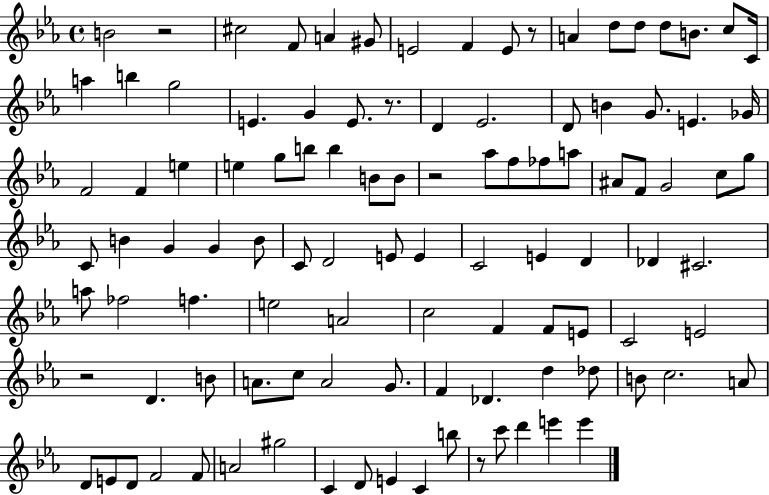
B4/h R/h C#5/h F4/e A4/q G#4/e E4/h F4/q E4/e R/e A4/q D5/e D5/e D5/e B4/e. C5/e C4/s A5/q B5/q G5/h E4/q. G4/q E4/e. R/e. D4/q Eb4/h. D4/e B4/q G4/e. E4/q. Gb4/s F4/h F4/q E5/q E5/q G5/e B5/e B5/q B4/e B4/e R/h Ab5/e F5/e Fb5/e A5/e A#4/e F4/e G4/h C5/e G5/e C4/e B4/q G4/q G4/q B4/e C4/e D4/h E4/e E4/q C4/h E4/q D4/q Db4/q C#4/h. A5/e Fb5/h F5/q. E5/h A4/h C5/h F4/q F4/e E4/e C4/h E4/h R/h D4/q. B4/e A4/e. C5/e A4/h G4/e. F4/q Db4/q. D5/q Db5/e B4/e C5/h. A4/e D4/e E4/e D4/e F4/h F4/e A4/h G#5/h C4/q D4/e E4/q C4/q B5/e R/e C6/e D6/q E6/q E6/q